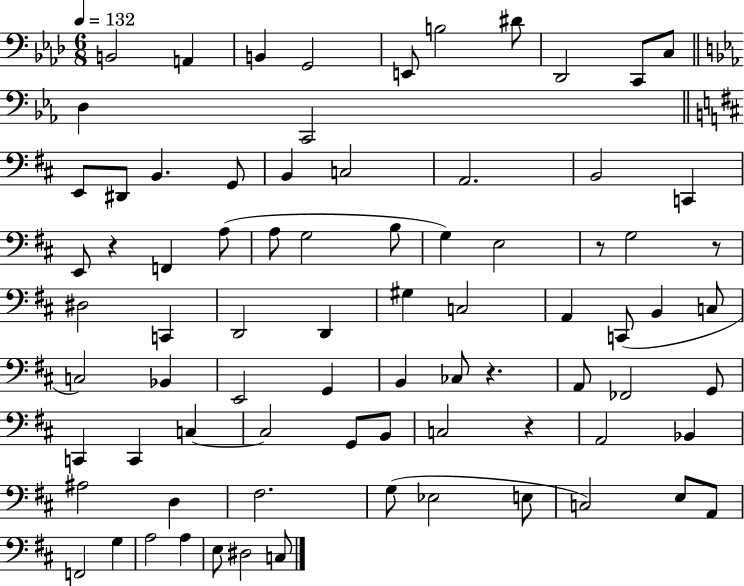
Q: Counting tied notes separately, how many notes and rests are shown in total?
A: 79